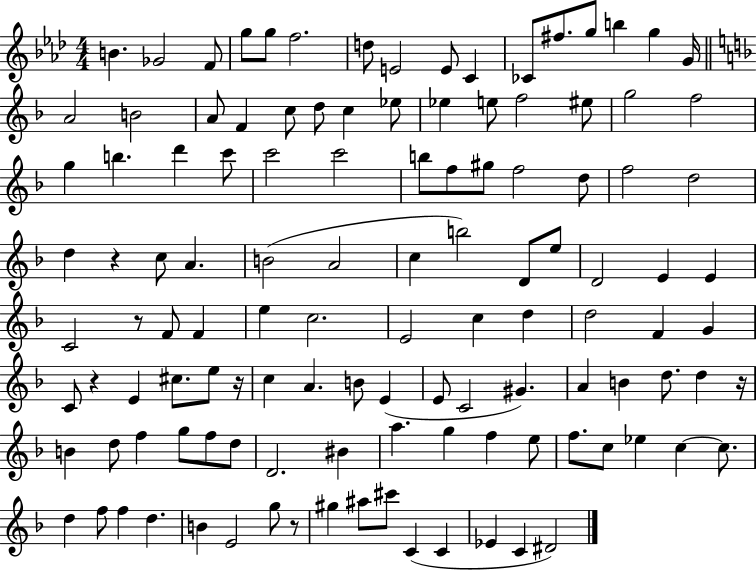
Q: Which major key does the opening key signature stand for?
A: Ab major